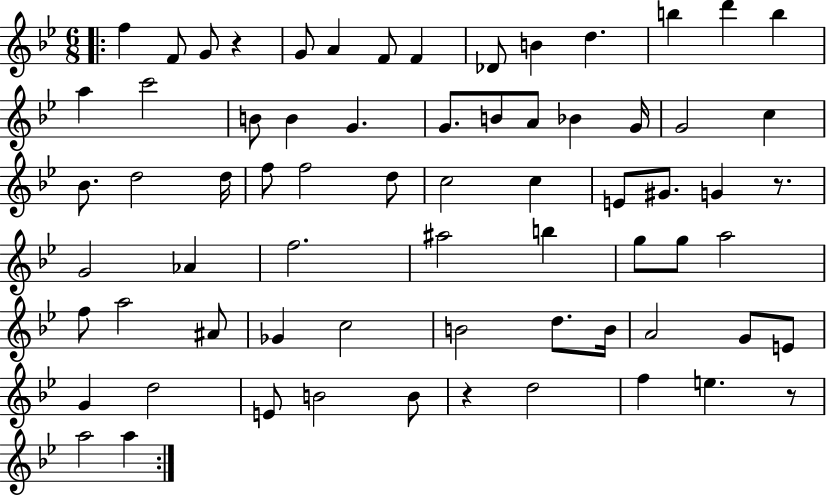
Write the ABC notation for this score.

X:1
T:
M:6/8
L:1/8
K:Bb
|: f2 F G z2 | G A2 F F2 | _D =B2 =d3 | =b2 d'2 =b2 |
a2 c'4 | =B =B2 G3 | G3/2 =B A _B2 G/2 | G4 c2 |
B3/2 d4 d/2 | f f4 d | c4 c2 | =E ^G3/2 =G2 z3/2 |
G4 _A2 | f6 | ^a4 =b2 | g g a4 |
f a4 ^A | _G2 c4 | =B4 d3/2 =B/2 | A4 G =E |
G2 d4 | =E =B4 =B | z2 d4 | f2 =e3 z |
a4 a2 :|